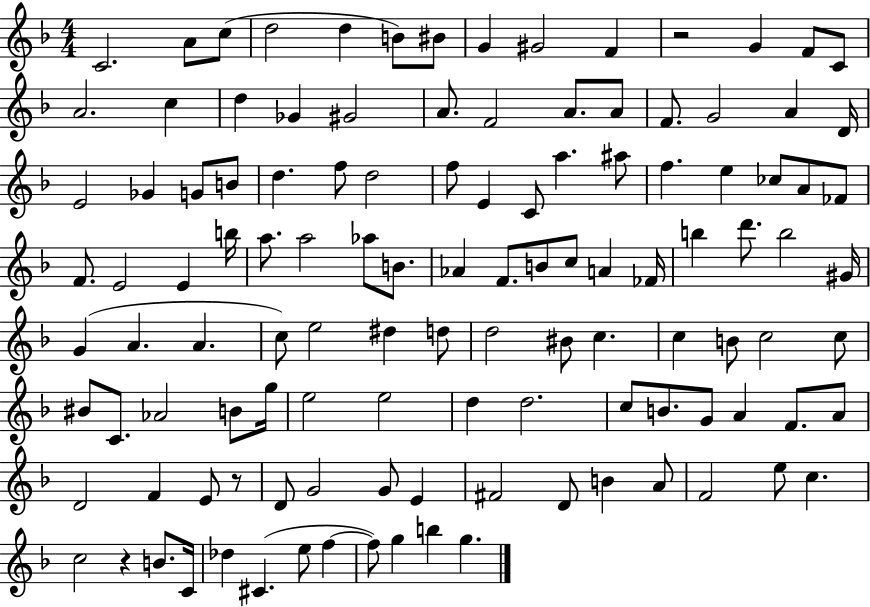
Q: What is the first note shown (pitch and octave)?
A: C4